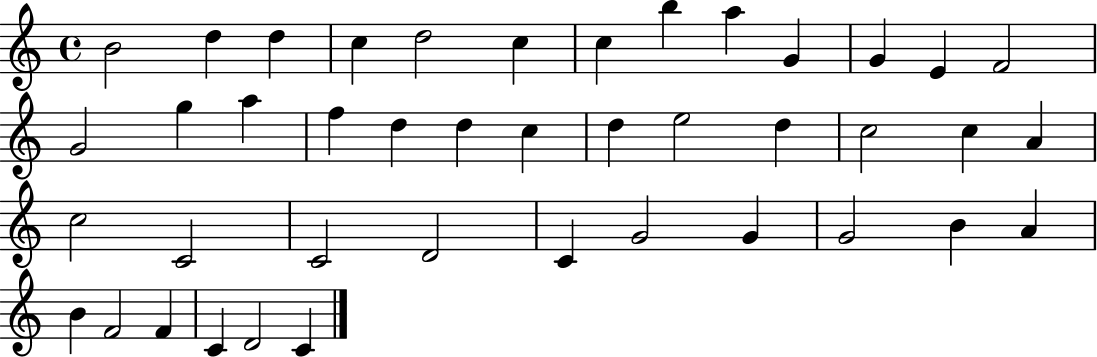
{
  \clef treble
  \time 4/4
  \defaultTimeSignature
  \key c \major
  b'2 d''4 d''4 | c''4 d''2 c''4 | c''4 b''4 a''4 g'4 | g'4 e'4 f'2 | \break g'2 g''4 a''4 | f''4 d''4 d''4 c''4 | d''4 e''2 d''4 | c''2 c''4 a'4 | \break c''2 c'2 | c'2 d'2 | c'4 g'2 g'4 | g'2 b'4 a'4 | \break b'4 f'2 f'4 | c'4 d'2 c'4 | \bar "|."
}